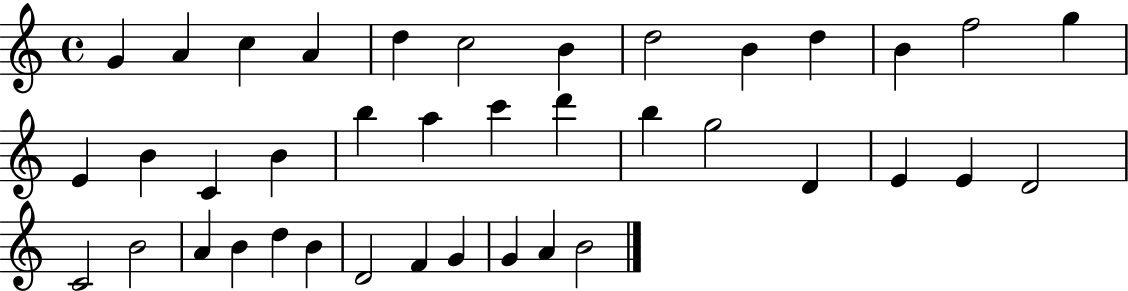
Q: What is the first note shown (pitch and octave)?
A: G4